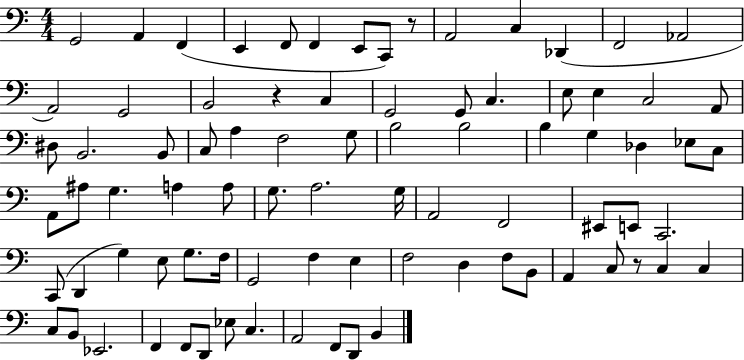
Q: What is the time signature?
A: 4/4